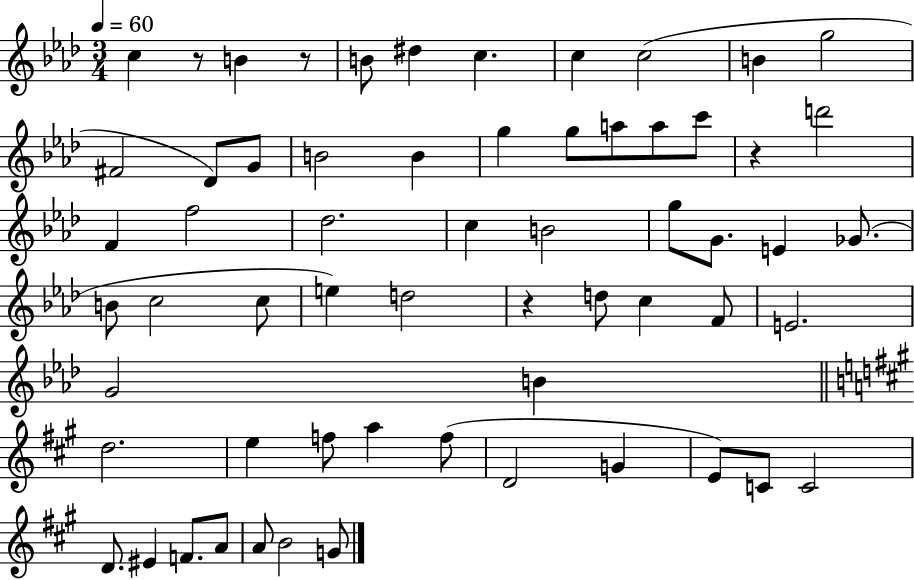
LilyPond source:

{
  \clef treble
  \numericTimeSignature
  \time 3/4
  \key aes \major
  \tempo 4 = 60
  c''4 r8 b'4 r8 | b'8 dis''4 c''4. | c''4 c''2( | b'4 g''2 | \break fis'2 des'8) g'8 | b'2 b'4 | g''4 g''8 a''8 a''8 c'''8 | r4 d'''2 | \break f'4 f''2 | des''2. | c''4 b'2 | g''8 g'8. e'4 ges'8.( | \break b'8 c''2 c''8 | e''4) d''2 | r4 d''8 c''4 f'8 | e'2. | \break g'2 b'4 | \bar "||" \break \key a \major d''2. | e''4 f''8 a''4 f''8( | d'2 g'4 | e'8) c'8 c'2 | \break d'8. eis'4 f'8. a'8 | a'8 b'2 g'8 | \bar "|."
}